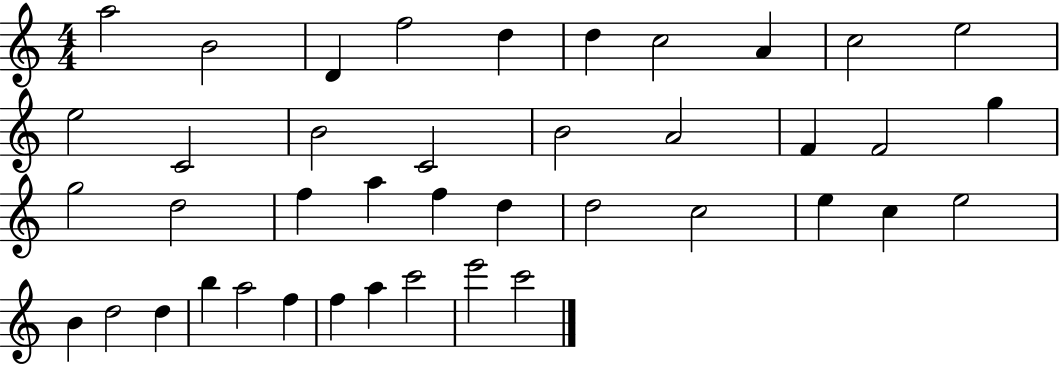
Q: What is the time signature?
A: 4/4